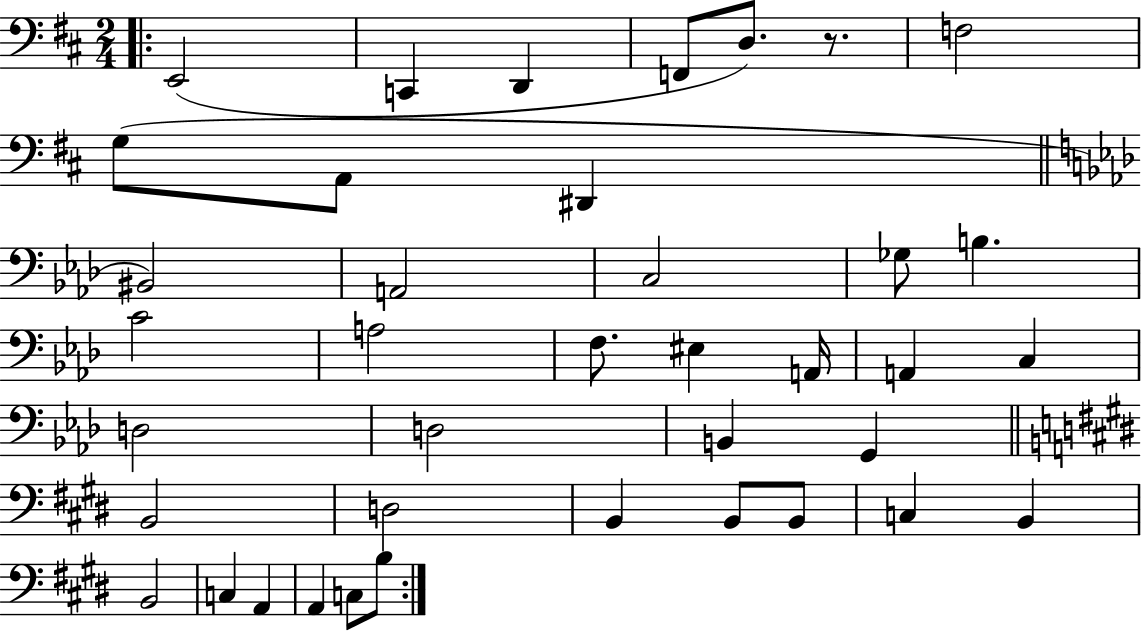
{
  \clef bass
  \numericTimeSignature
  \time 2/4
  \key d \major
  \repeat volta 2 { \bar ".|:" e,2( | c,4 d,4 | f,8 d8.) r8. | f2 | \break g8( a,8 dis,4 | \bar "||" \break \key aes \major bis,2) | a,2 | c2 | ges8 b4. | \break c'2 | a2 | f8. eis4 a,16 | a,4 c4 | \break d2 | d2 | b,4 g,4 | \bar "||" \break \key e \major b,2 | d2 | b,4 b,8 b,8 | c4 b,4 | \break b,2 | c4 a,4 | a,4 c8 b8 | }
}